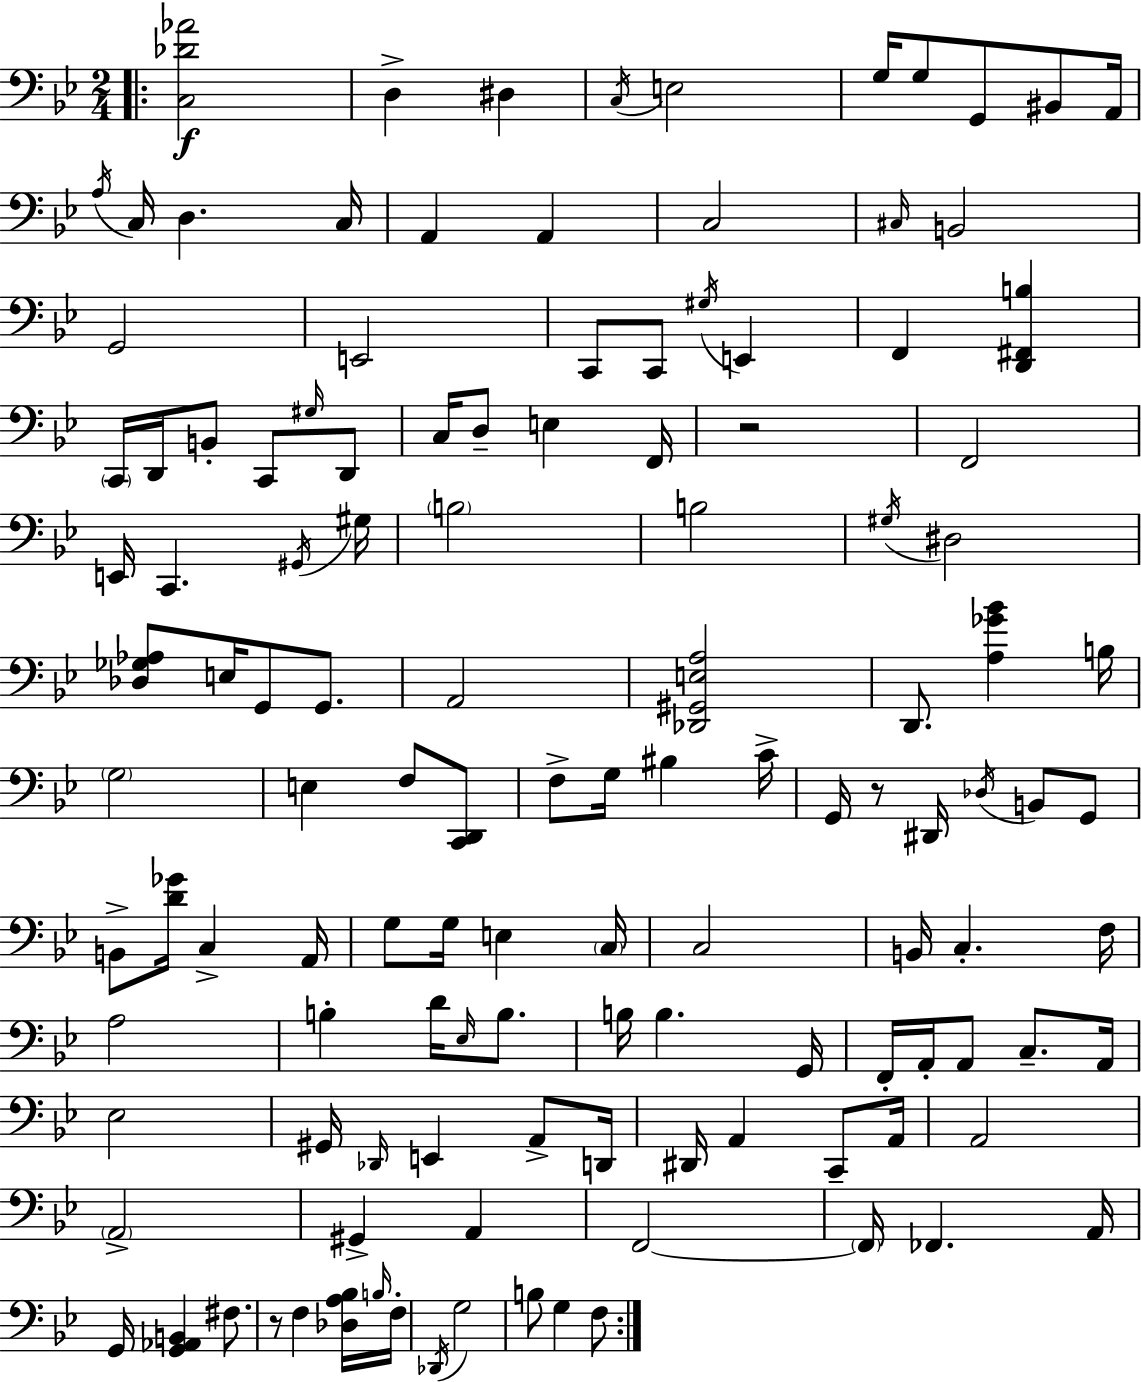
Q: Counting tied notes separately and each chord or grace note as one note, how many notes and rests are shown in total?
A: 126